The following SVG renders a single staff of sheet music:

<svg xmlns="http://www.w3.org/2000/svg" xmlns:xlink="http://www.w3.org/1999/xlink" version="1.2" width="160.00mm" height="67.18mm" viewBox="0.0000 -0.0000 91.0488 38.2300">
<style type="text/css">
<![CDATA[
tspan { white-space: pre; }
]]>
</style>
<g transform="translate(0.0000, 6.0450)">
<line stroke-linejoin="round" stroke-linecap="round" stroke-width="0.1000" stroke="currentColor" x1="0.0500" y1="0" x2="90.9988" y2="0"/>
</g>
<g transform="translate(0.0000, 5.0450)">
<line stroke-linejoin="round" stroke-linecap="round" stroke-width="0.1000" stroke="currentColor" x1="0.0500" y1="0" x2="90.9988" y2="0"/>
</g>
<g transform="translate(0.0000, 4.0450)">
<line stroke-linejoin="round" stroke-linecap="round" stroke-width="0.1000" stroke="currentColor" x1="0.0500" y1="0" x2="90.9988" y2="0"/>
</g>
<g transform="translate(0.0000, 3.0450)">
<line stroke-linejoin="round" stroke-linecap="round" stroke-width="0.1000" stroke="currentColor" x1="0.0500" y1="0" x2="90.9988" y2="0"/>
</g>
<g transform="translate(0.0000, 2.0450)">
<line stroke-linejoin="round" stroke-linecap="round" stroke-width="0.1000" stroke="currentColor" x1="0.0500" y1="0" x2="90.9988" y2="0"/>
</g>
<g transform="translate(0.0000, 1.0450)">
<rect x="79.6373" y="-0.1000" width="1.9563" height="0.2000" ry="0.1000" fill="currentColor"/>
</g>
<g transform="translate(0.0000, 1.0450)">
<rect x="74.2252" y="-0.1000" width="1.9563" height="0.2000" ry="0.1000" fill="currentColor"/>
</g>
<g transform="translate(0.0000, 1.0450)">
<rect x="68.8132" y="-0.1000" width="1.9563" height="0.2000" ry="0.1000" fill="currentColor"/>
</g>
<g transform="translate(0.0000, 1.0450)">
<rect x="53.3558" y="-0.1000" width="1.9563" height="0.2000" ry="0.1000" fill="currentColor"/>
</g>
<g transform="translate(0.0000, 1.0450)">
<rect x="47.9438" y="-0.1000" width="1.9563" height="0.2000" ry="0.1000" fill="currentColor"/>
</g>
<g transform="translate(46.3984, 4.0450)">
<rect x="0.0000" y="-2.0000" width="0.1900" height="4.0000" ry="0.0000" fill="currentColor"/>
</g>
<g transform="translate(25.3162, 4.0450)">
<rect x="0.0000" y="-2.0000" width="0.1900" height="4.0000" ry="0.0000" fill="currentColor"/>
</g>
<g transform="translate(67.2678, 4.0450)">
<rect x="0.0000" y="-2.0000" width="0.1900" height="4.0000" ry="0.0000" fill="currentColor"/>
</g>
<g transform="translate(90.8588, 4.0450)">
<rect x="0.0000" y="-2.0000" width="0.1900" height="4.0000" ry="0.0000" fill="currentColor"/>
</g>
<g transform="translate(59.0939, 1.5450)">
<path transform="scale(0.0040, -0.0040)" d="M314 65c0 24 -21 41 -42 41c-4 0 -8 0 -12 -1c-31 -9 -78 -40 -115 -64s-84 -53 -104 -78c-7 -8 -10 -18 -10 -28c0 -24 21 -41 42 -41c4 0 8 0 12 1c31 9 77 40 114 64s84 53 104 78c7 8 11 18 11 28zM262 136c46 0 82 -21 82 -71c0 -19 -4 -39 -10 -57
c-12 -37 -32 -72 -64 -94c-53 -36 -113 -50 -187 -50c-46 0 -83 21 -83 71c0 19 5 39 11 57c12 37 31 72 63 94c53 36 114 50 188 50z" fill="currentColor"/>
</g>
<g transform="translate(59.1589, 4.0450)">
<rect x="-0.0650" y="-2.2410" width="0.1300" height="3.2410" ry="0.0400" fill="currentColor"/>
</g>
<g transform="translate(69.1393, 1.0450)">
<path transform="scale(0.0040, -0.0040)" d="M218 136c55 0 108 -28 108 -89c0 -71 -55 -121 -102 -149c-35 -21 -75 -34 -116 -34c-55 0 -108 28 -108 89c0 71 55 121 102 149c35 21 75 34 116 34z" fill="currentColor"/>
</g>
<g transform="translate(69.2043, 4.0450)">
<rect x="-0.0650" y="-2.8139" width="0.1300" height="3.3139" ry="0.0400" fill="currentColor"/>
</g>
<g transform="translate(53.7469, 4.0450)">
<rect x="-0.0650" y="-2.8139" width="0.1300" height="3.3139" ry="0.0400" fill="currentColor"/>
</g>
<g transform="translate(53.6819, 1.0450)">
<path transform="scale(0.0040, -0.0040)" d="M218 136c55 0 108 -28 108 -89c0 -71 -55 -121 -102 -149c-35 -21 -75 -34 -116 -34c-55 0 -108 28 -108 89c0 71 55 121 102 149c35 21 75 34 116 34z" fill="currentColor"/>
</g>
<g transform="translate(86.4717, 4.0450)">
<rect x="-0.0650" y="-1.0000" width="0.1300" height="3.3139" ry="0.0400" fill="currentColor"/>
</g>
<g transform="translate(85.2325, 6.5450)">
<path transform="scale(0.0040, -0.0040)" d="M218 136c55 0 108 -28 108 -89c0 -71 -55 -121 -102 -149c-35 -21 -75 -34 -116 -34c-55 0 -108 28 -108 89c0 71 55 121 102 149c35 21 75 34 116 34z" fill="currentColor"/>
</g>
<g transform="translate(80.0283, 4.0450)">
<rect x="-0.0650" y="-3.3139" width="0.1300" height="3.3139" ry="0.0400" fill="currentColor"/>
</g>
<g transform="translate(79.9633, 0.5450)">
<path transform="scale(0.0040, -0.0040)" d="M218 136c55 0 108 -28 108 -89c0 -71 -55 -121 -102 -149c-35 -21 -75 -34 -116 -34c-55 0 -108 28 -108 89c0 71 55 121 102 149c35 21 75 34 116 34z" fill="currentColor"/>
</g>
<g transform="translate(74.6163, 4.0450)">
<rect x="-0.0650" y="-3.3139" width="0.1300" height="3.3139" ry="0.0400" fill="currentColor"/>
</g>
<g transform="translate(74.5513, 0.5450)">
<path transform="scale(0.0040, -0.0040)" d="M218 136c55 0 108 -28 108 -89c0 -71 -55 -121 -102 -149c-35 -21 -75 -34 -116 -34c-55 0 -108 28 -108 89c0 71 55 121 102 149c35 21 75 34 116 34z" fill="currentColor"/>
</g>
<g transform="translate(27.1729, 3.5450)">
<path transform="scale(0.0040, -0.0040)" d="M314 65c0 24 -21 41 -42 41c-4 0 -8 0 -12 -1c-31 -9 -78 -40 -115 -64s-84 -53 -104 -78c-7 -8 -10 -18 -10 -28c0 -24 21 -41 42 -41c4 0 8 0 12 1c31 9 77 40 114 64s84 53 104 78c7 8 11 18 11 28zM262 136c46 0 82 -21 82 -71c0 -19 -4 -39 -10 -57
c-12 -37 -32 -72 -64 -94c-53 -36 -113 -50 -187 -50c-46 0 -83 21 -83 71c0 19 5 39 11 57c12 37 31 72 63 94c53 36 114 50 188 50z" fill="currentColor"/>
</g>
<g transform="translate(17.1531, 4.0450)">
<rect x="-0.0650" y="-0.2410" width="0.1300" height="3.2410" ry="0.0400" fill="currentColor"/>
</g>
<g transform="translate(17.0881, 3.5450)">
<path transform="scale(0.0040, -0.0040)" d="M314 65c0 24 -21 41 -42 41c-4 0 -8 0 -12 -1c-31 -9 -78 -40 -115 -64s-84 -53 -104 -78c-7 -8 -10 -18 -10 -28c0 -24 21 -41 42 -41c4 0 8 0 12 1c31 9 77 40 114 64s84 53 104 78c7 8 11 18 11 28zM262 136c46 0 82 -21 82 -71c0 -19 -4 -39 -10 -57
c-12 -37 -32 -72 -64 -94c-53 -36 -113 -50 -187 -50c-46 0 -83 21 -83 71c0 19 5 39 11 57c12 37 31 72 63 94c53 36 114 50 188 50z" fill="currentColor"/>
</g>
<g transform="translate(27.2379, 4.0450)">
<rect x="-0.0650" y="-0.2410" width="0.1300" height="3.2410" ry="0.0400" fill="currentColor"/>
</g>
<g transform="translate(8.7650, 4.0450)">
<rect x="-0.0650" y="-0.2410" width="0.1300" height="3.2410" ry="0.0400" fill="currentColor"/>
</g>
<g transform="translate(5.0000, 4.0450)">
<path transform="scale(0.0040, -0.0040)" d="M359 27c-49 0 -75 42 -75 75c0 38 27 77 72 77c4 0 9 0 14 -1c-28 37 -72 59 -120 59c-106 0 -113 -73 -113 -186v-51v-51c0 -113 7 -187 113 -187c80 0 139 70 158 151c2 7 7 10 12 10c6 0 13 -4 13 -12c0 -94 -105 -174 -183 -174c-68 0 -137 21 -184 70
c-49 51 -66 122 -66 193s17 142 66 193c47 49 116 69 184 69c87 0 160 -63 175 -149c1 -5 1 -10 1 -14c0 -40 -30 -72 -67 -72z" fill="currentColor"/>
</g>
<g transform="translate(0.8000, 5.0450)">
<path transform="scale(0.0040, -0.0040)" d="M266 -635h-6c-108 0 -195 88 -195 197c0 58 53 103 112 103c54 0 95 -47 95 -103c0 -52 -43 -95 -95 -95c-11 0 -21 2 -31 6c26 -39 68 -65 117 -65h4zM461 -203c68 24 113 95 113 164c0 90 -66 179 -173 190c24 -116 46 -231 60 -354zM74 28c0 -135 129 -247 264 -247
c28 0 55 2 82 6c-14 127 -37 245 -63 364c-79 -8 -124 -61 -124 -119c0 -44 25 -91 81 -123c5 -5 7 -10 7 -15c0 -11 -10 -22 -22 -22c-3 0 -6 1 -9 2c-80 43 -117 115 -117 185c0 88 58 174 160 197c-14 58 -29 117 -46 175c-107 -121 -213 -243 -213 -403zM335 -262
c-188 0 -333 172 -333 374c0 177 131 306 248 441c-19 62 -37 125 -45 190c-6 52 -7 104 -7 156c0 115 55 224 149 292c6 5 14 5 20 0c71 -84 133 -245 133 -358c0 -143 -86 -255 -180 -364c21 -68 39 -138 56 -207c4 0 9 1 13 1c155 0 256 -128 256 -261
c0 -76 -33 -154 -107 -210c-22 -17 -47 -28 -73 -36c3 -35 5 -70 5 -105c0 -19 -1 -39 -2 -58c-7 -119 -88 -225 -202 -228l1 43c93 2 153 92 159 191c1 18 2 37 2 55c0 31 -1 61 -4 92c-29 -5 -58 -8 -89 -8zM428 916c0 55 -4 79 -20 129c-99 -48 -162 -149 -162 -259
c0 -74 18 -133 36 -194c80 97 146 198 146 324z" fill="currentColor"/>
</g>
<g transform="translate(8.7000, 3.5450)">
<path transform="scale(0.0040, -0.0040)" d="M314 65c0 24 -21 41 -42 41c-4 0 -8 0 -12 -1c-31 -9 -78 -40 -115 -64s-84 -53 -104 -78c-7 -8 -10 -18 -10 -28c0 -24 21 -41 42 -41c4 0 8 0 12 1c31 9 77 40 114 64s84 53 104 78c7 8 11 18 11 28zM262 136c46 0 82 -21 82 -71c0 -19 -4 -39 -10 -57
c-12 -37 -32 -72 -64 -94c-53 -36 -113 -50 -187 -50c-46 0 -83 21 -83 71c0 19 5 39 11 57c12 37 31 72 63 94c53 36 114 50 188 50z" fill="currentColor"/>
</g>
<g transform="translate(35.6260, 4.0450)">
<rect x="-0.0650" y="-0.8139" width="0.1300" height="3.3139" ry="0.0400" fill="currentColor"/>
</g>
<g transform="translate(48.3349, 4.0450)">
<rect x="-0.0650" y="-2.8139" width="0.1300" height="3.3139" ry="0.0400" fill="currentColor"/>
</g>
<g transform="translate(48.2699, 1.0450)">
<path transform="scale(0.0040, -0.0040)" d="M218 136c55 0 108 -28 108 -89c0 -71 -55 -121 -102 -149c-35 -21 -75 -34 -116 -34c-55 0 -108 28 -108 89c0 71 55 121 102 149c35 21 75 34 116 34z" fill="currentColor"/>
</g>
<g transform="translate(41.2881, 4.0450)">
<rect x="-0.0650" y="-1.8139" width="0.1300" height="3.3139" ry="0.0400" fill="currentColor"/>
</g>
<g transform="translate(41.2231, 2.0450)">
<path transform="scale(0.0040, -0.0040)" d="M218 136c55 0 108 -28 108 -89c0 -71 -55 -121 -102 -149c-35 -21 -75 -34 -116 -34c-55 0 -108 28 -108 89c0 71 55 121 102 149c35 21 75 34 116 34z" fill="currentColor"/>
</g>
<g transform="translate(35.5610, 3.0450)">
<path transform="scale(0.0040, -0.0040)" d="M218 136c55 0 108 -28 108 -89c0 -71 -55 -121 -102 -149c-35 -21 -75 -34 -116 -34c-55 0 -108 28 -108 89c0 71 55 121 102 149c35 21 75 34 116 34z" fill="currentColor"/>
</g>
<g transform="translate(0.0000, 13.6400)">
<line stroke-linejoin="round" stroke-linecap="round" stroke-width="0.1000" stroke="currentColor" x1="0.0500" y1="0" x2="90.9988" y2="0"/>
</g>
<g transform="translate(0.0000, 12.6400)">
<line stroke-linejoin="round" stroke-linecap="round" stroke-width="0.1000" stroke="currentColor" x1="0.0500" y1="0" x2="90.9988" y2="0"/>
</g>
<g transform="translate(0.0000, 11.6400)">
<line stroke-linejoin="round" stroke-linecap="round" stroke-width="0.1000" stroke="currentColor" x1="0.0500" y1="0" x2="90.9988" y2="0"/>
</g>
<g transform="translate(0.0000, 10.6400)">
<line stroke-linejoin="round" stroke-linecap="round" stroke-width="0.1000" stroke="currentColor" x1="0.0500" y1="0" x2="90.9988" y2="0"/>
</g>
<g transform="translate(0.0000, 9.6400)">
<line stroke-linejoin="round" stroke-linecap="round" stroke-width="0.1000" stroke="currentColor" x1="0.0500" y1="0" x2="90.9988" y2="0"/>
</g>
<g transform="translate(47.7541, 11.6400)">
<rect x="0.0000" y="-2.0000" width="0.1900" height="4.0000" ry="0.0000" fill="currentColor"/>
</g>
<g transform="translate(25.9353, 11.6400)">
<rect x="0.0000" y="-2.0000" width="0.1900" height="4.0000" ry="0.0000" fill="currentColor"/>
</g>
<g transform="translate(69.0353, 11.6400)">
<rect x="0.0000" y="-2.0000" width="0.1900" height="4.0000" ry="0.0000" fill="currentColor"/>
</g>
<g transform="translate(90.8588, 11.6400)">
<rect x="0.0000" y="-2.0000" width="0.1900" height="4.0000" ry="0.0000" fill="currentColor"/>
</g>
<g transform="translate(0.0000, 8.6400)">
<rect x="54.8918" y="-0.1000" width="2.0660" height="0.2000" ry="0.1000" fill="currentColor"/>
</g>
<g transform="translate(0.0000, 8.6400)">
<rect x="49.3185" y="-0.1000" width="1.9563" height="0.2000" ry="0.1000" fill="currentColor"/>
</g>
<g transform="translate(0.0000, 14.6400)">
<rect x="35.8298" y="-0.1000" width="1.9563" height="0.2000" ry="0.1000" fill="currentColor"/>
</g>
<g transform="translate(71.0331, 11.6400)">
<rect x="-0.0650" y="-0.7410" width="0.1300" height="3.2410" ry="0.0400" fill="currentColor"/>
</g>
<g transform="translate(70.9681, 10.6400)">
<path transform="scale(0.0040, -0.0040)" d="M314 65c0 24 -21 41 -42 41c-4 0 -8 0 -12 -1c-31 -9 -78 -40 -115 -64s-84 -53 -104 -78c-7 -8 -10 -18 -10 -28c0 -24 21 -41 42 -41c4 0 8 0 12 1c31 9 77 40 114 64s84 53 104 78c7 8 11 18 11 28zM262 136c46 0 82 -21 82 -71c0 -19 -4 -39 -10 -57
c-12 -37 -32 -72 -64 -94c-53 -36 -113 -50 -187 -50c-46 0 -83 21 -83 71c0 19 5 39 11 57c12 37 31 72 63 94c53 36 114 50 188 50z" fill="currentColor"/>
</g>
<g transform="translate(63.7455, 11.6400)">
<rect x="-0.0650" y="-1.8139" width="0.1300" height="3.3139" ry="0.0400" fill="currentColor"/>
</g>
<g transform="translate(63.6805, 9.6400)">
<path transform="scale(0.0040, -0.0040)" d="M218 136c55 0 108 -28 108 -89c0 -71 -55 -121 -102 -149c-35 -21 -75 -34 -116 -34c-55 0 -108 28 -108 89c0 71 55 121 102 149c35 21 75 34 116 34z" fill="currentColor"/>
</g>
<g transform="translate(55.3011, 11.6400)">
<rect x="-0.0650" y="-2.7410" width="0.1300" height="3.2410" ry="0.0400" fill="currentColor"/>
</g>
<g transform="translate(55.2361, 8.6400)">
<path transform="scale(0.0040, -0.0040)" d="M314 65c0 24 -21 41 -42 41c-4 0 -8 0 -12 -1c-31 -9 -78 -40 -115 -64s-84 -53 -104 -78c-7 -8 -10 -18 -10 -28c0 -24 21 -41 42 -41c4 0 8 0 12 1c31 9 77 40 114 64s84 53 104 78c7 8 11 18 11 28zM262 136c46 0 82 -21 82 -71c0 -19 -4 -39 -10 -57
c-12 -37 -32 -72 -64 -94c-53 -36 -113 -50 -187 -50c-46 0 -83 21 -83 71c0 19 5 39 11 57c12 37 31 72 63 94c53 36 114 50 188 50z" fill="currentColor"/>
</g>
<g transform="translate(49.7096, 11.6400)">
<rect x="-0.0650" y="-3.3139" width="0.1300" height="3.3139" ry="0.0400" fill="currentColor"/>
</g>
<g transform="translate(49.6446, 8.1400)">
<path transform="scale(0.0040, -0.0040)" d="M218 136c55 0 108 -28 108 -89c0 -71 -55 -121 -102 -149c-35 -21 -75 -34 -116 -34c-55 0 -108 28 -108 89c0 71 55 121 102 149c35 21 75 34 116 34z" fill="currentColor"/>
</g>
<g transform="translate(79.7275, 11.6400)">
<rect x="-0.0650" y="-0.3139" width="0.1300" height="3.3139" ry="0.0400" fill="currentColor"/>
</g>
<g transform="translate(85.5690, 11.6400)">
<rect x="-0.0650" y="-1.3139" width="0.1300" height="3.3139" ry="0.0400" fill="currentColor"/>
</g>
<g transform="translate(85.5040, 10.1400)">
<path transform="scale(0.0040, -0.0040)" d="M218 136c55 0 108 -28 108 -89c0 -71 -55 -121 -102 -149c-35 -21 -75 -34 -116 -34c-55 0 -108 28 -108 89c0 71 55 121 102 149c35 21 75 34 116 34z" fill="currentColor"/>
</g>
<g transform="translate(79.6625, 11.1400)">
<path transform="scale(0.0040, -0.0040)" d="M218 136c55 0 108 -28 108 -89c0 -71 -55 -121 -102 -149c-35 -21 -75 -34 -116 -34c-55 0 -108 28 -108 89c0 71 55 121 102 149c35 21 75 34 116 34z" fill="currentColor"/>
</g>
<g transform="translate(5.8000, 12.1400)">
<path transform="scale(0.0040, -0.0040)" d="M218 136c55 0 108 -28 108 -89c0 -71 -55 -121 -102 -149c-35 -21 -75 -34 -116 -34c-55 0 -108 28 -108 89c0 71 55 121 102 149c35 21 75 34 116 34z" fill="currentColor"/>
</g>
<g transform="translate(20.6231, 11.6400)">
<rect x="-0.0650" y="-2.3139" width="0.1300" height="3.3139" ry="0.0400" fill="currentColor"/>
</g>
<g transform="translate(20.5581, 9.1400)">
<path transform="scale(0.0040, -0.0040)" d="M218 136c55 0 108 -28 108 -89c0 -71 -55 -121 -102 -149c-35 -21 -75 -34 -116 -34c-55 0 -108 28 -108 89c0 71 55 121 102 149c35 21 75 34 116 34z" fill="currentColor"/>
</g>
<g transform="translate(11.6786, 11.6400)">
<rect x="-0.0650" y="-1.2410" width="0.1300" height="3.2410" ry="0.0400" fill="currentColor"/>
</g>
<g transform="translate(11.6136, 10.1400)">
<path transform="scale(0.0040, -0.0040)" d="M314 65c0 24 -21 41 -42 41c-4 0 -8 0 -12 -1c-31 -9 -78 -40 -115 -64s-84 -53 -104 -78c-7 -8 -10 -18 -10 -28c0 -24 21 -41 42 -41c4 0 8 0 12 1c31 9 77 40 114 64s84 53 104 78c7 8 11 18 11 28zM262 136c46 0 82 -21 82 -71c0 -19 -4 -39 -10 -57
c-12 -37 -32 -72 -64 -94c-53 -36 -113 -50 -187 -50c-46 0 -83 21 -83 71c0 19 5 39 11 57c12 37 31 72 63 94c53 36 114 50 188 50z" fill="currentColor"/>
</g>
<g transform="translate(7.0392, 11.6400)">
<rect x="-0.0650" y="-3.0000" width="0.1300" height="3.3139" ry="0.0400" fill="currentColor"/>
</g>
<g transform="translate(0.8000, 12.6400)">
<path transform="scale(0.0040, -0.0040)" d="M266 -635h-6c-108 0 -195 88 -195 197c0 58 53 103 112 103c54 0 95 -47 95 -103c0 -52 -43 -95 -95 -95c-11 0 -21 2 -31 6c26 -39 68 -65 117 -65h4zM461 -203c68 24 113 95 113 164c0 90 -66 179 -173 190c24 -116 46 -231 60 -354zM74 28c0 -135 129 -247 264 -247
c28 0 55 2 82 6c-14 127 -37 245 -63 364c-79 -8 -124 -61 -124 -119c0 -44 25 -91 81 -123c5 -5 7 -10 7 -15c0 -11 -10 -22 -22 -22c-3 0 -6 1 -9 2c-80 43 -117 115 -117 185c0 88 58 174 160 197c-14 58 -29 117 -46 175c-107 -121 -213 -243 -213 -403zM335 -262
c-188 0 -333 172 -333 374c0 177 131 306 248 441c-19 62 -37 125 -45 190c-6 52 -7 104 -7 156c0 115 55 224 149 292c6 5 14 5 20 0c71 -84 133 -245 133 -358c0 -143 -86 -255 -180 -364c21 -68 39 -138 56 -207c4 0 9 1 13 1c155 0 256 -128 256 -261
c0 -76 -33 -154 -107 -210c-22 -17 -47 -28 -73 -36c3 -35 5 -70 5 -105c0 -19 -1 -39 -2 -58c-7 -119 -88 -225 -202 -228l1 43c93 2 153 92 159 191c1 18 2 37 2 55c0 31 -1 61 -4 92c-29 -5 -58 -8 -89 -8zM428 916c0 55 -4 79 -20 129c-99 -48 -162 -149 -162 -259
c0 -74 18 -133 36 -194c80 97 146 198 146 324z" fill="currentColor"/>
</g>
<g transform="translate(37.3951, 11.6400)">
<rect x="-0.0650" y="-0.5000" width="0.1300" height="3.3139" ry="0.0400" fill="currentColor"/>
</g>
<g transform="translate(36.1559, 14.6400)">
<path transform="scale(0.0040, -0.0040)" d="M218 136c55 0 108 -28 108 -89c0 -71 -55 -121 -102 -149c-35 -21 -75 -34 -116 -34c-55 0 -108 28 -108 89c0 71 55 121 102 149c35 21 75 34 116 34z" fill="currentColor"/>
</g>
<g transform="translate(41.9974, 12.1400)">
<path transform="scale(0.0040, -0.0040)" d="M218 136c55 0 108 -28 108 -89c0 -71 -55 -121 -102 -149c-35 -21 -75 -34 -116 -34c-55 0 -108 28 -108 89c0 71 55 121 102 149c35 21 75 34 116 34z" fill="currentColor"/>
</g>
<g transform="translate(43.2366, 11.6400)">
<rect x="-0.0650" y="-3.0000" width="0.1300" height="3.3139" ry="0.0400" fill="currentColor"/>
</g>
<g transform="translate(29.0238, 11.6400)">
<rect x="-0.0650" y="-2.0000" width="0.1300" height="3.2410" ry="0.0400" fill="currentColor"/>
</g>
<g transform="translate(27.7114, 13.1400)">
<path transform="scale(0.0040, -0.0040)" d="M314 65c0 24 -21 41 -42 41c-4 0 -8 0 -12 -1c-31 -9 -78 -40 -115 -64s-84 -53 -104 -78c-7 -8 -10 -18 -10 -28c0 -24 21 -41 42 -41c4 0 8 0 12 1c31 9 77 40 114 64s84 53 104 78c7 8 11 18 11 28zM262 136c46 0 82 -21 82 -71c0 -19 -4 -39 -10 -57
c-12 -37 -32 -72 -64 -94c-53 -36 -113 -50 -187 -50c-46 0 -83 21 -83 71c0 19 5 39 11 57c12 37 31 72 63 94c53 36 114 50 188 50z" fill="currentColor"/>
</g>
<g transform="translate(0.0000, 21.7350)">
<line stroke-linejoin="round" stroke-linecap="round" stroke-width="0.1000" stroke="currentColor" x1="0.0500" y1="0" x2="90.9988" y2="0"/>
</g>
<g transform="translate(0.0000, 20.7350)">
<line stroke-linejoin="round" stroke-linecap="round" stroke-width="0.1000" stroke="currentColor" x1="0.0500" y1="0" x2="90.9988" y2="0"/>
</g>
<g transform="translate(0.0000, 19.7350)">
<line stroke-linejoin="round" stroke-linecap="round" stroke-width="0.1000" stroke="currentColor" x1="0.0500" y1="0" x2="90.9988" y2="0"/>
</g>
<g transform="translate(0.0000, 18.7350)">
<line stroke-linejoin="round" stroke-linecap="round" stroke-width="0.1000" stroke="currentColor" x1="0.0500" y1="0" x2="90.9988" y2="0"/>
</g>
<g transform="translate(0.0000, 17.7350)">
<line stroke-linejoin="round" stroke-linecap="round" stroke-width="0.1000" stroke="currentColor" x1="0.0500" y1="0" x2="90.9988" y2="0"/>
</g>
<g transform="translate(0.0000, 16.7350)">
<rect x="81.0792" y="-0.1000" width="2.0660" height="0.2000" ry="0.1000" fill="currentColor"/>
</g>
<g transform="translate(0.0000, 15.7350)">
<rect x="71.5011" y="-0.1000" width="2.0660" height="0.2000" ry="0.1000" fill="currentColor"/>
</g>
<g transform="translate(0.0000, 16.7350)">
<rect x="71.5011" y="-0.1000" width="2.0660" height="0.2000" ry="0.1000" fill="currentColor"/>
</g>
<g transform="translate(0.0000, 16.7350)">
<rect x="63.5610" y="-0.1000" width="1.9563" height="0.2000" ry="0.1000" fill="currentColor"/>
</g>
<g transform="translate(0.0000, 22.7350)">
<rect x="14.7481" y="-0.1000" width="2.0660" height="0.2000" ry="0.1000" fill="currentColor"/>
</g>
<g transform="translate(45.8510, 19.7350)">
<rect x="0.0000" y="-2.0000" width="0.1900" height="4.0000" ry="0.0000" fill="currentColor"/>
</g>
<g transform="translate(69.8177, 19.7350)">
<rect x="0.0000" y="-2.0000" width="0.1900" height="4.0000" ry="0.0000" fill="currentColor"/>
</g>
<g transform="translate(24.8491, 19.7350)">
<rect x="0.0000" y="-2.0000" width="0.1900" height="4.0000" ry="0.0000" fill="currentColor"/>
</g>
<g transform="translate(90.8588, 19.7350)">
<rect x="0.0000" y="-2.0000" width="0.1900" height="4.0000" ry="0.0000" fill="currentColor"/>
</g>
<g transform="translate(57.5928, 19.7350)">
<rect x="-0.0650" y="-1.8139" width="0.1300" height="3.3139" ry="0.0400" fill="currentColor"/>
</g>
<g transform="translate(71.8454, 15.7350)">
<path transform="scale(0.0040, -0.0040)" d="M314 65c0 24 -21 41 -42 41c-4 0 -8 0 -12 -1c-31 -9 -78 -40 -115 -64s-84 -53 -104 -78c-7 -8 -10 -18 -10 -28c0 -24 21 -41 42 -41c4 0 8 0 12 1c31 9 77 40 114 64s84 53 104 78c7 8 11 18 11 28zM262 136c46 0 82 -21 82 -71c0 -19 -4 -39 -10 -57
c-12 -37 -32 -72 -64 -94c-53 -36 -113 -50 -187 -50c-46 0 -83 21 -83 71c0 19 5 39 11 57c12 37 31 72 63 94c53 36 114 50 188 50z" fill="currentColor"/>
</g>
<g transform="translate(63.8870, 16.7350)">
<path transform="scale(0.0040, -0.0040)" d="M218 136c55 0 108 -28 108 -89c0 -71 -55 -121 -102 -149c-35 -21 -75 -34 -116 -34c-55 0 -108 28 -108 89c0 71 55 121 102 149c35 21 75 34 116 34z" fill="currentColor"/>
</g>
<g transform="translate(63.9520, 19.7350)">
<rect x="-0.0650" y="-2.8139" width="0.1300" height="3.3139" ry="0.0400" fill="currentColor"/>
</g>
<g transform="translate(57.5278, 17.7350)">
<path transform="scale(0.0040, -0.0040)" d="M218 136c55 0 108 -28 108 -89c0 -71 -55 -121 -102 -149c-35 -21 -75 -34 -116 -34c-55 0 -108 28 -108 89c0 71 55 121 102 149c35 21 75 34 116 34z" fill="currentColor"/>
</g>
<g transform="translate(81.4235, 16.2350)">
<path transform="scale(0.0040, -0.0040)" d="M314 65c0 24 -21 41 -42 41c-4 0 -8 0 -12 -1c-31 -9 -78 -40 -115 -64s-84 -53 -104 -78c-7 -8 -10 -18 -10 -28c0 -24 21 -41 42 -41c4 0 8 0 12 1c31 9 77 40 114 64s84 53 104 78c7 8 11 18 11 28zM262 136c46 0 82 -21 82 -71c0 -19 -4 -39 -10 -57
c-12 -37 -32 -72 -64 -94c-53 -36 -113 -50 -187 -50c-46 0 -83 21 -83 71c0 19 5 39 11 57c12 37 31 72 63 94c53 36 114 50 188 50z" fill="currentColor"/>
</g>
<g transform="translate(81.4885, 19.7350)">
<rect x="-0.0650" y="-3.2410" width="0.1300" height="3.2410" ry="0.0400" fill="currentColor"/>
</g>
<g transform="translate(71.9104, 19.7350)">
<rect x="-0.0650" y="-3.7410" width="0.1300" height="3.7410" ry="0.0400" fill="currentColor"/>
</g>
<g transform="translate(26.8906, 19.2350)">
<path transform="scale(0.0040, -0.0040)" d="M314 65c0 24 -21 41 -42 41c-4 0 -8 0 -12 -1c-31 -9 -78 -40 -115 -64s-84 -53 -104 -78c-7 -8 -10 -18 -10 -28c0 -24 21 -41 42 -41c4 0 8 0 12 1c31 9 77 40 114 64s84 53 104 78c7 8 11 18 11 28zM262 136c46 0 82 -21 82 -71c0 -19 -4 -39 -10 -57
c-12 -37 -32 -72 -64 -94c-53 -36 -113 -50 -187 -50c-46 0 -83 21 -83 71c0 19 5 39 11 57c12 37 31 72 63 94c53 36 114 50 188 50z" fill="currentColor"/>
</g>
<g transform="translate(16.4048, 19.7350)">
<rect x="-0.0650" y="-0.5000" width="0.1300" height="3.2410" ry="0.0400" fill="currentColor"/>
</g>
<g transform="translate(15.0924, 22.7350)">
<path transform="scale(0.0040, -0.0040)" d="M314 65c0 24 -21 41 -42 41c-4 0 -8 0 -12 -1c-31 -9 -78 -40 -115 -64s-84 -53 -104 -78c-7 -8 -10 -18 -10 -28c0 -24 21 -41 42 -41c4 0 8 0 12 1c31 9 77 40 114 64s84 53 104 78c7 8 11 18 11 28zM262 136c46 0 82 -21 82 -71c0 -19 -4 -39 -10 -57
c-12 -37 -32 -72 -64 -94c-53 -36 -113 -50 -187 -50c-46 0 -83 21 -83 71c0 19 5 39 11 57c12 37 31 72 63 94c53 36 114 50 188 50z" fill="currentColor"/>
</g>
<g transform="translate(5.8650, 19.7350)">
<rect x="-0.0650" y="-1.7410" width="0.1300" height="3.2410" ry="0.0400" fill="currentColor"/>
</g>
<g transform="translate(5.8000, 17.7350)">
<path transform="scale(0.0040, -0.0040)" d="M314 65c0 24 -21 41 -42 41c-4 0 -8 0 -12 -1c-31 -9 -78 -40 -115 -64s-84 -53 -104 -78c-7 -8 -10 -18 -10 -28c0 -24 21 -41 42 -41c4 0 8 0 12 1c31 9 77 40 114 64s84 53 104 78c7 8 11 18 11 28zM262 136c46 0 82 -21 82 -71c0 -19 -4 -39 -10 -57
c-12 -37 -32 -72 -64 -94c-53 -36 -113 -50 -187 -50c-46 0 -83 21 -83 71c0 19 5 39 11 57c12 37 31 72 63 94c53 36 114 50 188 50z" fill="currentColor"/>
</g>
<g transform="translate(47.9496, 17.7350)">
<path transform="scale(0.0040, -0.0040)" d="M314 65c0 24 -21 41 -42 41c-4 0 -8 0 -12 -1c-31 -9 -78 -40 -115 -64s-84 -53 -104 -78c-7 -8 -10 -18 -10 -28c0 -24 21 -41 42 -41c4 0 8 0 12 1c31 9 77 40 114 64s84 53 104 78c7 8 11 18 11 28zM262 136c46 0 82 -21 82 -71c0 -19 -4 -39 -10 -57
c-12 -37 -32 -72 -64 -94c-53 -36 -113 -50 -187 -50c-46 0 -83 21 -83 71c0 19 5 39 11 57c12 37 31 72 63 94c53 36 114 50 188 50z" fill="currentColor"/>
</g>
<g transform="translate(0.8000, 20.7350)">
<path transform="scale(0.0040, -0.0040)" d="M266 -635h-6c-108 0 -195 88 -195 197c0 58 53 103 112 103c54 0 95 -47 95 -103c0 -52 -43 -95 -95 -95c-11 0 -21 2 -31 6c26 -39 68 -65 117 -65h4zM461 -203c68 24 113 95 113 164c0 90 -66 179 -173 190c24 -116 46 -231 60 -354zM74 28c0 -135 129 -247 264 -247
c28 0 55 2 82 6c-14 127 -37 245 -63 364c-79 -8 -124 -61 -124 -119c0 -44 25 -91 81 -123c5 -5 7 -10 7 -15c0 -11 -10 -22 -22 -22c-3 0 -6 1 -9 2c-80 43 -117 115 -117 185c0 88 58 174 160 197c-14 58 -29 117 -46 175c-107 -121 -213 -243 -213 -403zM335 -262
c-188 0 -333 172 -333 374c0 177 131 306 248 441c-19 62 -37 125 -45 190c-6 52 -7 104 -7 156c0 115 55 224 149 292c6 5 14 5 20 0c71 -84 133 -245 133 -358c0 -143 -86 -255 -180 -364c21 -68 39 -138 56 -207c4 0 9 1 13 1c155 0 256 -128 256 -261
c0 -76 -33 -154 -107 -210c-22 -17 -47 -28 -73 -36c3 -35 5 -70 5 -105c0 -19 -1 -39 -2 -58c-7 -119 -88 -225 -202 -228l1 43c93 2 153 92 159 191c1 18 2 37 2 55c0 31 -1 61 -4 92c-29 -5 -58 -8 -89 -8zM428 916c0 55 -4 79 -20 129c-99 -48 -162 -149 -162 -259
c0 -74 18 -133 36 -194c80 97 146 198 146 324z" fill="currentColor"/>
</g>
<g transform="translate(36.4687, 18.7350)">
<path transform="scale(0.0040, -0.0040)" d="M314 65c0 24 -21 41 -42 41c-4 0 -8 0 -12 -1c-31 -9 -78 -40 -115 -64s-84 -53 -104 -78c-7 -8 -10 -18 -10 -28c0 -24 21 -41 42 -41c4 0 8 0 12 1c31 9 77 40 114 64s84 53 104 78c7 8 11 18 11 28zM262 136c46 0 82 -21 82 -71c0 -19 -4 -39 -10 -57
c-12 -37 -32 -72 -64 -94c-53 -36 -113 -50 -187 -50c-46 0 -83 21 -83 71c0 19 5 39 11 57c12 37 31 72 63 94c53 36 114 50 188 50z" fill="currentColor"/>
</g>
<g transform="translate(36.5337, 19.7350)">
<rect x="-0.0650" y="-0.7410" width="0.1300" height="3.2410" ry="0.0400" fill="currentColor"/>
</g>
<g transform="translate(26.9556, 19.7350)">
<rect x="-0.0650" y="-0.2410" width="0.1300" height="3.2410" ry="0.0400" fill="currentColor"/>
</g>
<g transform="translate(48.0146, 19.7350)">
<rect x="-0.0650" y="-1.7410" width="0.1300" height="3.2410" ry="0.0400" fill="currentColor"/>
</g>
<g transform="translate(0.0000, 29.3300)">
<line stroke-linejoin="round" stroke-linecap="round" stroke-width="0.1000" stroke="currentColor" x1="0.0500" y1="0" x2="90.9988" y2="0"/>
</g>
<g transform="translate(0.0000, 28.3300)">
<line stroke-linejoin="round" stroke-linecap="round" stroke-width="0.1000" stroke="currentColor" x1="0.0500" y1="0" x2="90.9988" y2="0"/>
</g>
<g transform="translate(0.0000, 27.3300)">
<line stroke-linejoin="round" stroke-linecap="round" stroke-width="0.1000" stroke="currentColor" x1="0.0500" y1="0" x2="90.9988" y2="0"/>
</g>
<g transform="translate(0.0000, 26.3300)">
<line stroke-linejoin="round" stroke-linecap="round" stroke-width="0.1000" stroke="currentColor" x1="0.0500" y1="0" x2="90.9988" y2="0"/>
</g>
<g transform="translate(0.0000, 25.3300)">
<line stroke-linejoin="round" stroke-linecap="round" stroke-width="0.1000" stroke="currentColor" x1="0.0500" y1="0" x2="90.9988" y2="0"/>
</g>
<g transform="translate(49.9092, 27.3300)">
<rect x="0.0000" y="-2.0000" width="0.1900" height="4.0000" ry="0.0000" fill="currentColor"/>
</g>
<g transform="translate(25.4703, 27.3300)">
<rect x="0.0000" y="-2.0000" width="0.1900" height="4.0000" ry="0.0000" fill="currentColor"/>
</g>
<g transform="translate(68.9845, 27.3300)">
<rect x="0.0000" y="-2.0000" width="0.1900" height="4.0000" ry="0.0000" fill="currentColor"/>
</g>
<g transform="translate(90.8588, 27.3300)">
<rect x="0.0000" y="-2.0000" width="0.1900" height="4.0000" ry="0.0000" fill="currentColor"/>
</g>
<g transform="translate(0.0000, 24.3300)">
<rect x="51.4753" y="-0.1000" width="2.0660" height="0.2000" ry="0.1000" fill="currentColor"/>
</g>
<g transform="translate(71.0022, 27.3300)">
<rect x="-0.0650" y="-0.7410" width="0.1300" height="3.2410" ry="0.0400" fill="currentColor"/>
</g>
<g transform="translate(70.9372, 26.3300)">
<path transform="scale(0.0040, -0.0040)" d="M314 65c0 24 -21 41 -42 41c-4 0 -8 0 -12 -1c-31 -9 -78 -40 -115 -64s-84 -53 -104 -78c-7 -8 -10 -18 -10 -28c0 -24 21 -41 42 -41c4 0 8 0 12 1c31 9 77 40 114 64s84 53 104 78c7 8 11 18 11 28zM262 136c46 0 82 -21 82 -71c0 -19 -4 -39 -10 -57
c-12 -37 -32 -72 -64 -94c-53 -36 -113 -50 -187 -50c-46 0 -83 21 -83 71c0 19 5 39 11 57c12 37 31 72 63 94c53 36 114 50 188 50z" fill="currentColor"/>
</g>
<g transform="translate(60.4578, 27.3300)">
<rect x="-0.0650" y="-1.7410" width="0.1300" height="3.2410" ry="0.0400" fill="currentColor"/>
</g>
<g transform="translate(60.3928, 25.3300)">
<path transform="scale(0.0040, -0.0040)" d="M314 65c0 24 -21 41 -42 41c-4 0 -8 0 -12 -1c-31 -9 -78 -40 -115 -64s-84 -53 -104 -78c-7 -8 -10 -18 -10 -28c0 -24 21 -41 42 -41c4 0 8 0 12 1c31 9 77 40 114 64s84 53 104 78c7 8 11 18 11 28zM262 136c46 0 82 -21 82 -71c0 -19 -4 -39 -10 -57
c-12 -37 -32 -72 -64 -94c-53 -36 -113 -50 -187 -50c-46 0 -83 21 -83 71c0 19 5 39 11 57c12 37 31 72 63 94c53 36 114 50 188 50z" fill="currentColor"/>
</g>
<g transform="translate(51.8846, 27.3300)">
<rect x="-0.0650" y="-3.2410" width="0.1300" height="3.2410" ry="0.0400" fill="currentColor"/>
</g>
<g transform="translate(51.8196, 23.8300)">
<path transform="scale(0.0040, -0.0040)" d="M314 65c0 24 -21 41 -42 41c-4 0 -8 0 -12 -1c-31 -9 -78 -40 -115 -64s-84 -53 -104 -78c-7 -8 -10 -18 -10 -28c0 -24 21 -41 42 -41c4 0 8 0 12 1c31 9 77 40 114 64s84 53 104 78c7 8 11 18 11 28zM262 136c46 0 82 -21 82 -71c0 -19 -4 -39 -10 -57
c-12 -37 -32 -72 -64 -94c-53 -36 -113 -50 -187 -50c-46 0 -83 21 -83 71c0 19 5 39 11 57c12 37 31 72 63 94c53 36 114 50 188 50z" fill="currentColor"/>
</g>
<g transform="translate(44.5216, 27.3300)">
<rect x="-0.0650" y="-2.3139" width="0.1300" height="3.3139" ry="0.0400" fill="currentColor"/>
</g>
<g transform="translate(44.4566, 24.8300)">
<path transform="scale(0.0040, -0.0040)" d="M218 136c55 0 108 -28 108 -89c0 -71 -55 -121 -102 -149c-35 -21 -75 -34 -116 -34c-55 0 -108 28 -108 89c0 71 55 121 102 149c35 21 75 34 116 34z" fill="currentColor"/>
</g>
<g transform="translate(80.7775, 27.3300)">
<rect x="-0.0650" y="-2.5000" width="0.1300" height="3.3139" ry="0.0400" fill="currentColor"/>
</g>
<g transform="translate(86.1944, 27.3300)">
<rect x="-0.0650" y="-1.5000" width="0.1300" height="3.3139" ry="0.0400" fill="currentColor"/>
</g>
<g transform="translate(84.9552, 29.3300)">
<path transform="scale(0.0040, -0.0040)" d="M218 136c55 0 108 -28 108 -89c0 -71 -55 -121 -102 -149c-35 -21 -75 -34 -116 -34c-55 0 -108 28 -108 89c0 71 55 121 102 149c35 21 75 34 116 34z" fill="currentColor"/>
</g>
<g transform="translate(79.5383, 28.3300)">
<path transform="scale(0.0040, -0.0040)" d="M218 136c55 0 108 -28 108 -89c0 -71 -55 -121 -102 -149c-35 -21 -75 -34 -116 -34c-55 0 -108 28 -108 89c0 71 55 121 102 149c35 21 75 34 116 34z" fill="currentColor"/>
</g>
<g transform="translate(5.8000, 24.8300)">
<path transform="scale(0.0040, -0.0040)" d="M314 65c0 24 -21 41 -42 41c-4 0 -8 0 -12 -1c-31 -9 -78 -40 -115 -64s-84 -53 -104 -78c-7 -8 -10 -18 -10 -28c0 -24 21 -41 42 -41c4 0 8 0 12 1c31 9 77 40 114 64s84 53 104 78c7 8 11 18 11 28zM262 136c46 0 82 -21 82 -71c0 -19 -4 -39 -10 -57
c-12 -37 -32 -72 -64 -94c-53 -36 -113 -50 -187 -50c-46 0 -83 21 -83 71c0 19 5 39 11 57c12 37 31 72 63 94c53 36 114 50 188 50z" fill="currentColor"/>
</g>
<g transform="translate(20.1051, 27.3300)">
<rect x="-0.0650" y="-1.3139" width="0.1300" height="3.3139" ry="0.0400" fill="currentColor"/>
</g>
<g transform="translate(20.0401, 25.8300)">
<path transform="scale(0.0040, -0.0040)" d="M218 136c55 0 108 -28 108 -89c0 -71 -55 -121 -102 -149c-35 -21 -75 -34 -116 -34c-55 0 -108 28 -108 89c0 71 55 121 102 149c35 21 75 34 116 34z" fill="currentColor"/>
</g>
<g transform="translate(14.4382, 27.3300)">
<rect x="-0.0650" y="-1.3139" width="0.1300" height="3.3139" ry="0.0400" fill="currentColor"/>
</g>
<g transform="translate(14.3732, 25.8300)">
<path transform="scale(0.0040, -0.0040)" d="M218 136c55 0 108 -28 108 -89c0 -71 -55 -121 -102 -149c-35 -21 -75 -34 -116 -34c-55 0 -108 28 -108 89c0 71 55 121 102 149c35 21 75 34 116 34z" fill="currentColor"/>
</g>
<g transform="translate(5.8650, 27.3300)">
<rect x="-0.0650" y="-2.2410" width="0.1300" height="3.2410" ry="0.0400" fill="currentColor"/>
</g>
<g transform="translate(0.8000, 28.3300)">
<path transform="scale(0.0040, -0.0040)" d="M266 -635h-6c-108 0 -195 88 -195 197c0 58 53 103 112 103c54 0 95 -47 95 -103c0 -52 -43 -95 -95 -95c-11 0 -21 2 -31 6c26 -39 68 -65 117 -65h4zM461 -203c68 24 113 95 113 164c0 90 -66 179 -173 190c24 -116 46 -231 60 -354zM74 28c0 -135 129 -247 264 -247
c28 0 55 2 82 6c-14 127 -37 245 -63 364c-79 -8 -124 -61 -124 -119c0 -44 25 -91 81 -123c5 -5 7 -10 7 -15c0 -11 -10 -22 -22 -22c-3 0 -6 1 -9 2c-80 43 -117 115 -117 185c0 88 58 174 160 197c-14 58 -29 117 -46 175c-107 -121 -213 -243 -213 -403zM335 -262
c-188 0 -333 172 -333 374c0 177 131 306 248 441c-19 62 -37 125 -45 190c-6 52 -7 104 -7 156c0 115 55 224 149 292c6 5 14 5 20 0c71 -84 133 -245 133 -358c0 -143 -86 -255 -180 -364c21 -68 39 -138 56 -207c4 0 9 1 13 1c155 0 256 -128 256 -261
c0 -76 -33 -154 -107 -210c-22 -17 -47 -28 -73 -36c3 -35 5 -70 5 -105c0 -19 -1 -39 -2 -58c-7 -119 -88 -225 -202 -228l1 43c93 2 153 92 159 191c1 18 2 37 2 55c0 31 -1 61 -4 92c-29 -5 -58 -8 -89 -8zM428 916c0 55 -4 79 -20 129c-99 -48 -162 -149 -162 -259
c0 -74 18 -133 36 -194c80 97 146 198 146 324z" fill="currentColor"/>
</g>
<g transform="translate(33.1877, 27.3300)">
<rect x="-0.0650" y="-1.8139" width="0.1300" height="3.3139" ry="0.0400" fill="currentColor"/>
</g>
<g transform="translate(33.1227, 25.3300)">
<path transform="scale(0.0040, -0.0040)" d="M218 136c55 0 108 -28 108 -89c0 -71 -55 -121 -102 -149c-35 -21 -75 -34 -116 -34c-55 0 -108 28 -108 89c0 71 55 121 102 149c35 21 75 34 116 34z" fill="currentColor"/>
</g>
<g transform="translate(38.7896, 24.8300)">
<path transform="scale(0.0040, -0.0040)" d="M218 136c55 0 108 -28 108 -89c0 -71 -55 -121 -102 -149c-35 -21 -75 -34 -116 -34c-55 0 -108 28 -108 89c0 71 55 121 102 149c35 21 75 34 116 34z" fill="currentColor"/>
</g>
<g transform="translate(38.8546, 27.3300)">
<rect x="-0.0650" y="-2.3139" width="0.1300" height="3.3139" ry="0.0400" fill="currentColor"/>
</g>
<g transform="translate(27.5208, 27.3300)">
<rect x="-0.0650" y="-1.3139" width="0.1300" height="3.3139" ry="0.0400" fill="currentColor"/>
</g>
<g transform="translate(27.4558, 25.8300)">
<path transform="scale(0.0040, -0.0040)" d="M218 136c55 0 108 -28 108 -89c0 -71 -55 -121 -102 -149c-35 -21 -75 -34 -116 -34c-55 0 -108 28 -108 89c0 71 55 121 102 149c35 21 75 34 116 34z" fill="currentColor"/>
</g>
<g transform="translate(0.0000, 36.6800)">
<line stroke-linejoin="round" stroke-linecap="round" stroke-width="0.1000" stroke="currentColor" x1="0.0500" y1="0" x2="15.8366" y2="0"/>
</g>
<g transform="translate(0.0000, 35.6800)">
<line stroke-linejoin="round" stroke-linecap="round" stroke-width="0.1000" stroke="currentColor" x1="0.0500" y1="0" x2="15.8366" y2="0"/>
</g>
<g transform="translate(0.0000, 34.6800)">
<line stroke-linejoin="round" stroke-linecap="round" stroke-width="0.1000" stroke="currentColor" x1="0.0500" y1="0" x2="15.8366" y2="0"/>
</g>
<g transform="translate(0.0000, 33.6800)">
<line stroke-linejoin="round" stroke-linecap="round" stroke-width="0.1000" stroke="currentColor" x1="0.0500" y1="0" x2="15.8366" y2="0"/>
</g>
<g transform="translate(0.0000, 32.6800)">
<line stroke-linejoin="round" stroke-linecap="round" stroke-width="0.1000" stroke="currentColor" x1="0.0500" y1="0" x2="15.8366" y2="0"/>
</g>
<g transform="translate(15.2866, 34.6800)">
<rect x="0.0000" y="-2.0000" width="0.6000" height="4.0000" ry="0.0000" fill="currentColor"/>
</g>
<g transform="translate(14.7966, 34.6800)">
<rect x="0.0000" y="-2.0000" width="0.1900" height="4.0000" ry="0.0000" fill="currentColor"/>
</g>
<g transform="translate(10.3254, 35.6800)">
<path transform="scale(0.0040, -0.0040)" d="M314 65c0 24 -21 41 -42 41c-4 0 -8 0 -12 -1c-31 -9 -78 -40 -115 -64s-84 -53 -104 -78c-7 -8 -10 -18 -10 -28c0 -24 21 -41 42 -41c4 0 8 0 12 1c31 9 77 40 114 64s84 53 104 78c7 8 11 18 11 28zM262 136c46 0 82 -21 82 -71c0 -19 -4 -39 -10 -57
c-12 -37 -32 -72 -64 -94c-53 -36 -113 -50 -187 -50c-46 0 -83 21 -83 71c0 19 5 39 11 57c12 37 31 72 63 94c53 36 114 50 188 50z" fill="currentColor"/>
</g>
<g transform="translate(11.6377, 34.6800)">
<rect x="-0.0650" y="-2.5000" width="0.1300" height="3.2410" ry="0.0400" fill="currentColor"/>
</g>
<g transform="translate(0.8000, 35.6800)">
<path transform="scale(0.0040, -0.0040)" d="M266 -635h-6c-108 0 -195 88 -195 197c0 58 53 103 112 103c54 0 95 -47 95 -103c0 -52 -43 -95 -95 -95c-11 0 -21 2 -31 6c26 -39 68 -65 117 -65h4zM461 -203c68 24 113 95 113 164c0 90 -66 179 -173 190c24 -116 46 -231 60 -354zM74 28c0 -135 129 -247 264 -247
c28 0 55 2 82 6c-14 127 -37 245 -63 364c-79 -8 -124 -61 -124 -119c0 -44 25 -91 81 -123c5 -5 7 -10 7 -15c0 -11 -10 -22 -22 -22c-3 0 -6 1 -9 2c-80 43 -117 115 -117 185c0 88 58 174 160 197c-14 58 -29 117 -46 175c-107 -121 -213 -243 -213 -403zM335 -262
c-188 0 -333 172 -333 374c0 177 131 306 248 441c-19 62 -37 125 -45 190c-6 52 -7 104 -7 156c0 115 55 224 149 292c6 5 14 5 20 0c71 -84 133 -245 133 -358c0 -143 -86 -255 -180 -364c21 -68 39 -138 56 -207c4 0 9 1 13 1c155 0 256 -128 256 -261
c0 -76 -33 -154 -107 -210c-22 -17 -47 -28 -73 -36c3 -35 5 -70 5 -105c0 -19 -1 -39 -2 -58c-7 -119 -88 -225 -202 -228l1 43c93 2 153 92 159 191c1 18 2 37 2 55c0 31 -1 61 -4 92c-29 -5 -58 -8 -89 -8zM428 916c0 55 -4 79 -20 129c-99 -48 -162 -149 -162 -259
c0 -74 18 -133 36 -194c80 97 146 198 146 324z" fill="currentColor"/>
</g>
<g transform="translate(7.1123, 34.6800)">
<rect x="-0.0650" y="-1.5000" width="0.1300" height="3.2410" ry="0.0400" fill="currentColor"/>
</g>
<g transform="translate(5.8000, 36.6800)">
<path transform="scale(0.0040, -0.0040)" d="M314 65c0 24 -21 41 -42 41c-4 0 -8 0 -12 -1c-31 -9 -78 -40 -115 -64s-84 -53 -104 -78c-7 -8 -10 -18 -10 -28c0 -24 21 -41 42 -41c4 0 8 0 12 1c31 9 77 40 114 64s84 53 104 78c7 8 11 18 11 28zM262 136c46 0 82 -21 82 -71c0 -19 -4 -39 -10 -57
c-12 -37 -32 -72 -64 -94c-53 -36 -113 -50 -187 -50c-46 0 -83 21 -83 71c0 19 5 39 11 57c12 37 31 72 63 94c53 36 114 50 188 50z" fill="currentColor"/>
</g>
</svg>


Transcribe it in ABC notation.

X:1
T:
M:C
L:1/8
K:C
c4 c4 | c4 d2 f2 | a2 a2 g4 | a2 b2 b2 D2 |
A2 e4 g2 | F4 C2 A2 | b2 a4 f2 | d4 c2 e2 |
f4 C4 | c4 d4 | f4 f2 a2 | c'4 b4 |
g4 e2 e2 | e2 f2 g2 g2 | b4 f4 | d4 G2 E2 |
E4 G4 |]